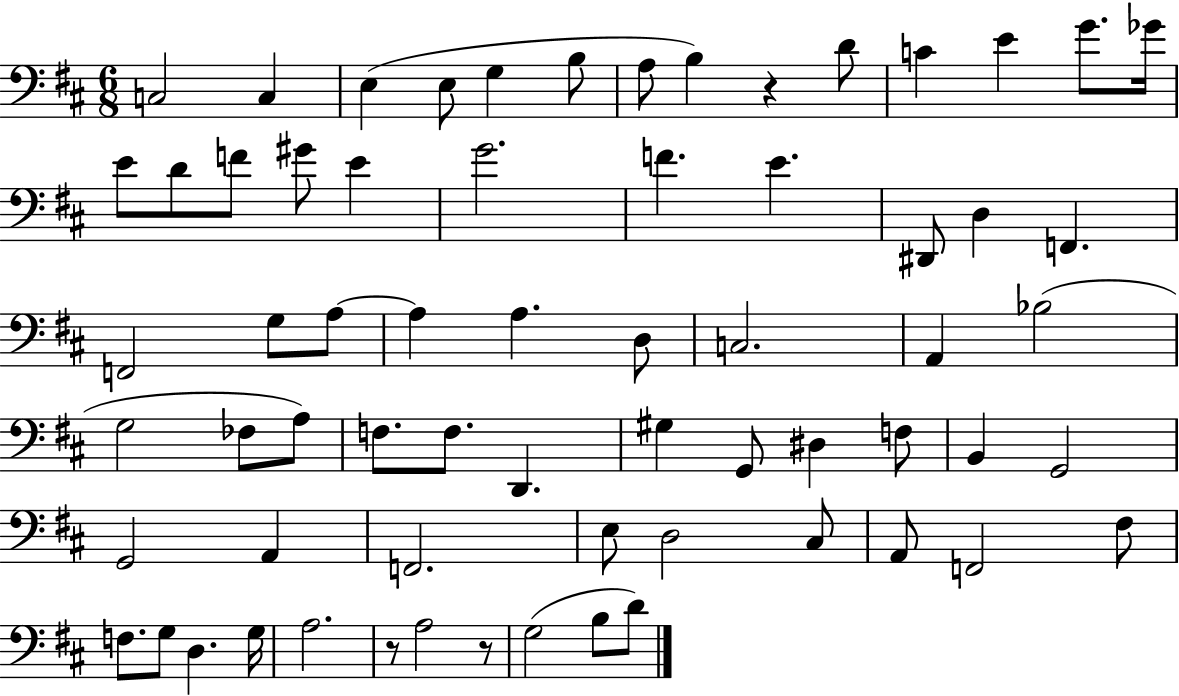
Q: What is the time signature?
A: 6/8